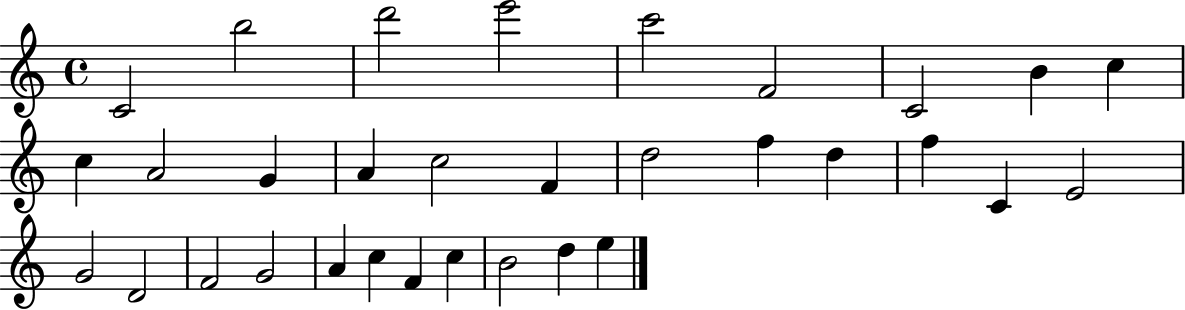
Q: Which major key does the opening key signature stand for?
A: C major